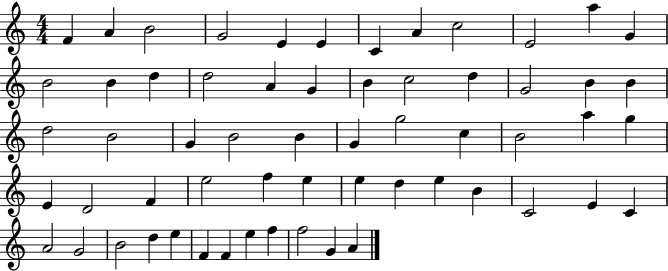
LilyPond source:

{
  \clef treble
  \numericTimeSignature
  \time 4/4
  \key c \major
  f'4 a'4 b'2 | g'2 e'4 e'4 | c'4 a'4 c''2 | e'2 a''4 g'4 | \break b'2 b'4 d''4 | d''2 a'4 g'4 | b'4 c''2 d''4 | g'2 b'4 b'4 | \break d''2 b'2 | g'4 b'2 b'4 | g'4 g''2 c''4 | b'2 a''4 g''4 | \break e'4 d'2 f'4 | e''2 f''4 e''4 | e''4 d''4 e''4 b'4 | c'2 e'4 c'4 | \break a'2 g'2 | b'2 d''4 e''4 | f'4 f'4 e''4 f''4 | f''2 g'4 a'4 | \break \bar "|."
}